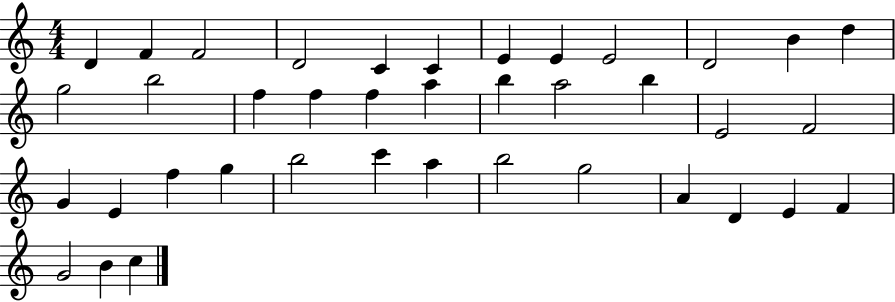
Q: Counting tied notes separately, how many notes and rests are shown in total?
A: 39